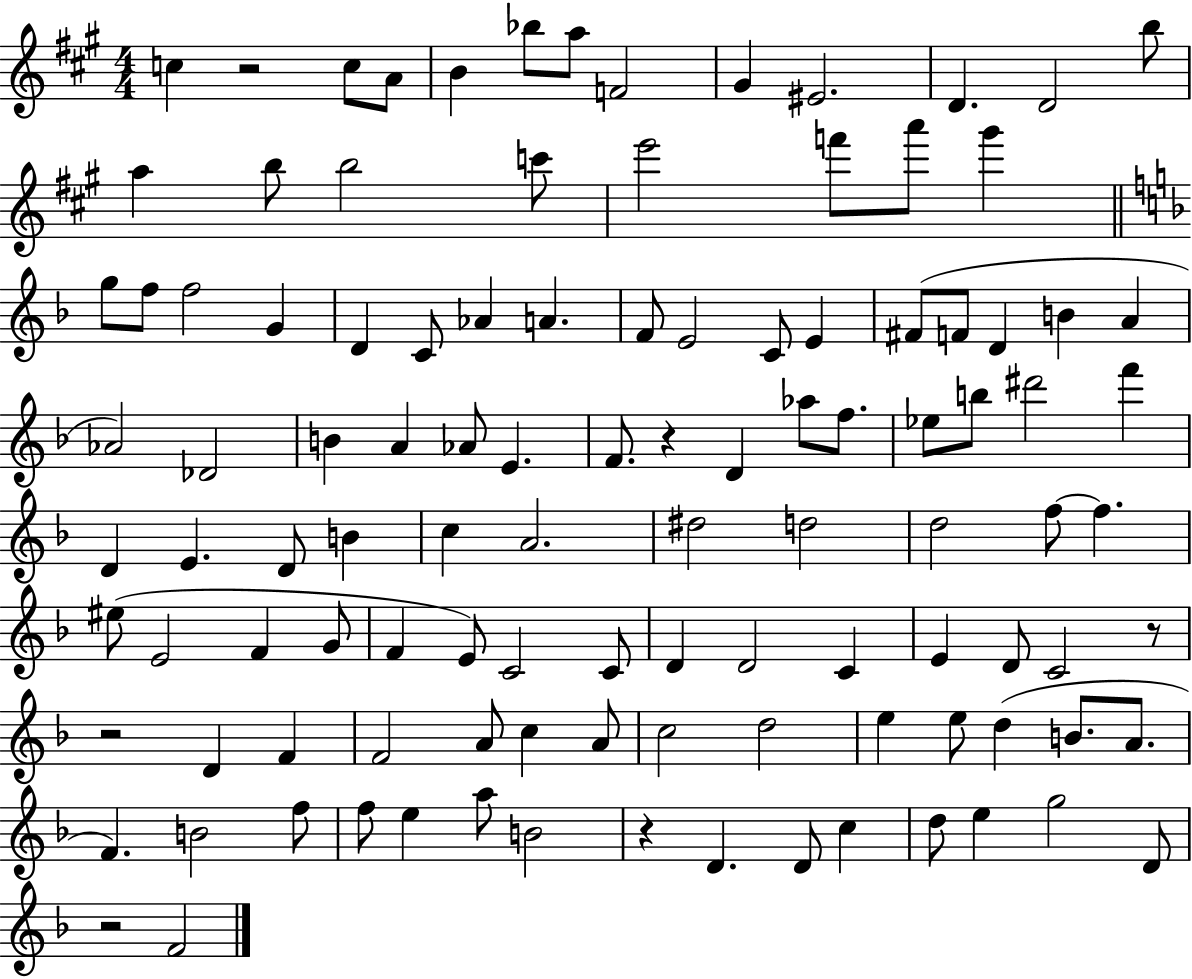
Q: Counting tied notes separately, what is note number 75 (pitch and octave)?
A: D4